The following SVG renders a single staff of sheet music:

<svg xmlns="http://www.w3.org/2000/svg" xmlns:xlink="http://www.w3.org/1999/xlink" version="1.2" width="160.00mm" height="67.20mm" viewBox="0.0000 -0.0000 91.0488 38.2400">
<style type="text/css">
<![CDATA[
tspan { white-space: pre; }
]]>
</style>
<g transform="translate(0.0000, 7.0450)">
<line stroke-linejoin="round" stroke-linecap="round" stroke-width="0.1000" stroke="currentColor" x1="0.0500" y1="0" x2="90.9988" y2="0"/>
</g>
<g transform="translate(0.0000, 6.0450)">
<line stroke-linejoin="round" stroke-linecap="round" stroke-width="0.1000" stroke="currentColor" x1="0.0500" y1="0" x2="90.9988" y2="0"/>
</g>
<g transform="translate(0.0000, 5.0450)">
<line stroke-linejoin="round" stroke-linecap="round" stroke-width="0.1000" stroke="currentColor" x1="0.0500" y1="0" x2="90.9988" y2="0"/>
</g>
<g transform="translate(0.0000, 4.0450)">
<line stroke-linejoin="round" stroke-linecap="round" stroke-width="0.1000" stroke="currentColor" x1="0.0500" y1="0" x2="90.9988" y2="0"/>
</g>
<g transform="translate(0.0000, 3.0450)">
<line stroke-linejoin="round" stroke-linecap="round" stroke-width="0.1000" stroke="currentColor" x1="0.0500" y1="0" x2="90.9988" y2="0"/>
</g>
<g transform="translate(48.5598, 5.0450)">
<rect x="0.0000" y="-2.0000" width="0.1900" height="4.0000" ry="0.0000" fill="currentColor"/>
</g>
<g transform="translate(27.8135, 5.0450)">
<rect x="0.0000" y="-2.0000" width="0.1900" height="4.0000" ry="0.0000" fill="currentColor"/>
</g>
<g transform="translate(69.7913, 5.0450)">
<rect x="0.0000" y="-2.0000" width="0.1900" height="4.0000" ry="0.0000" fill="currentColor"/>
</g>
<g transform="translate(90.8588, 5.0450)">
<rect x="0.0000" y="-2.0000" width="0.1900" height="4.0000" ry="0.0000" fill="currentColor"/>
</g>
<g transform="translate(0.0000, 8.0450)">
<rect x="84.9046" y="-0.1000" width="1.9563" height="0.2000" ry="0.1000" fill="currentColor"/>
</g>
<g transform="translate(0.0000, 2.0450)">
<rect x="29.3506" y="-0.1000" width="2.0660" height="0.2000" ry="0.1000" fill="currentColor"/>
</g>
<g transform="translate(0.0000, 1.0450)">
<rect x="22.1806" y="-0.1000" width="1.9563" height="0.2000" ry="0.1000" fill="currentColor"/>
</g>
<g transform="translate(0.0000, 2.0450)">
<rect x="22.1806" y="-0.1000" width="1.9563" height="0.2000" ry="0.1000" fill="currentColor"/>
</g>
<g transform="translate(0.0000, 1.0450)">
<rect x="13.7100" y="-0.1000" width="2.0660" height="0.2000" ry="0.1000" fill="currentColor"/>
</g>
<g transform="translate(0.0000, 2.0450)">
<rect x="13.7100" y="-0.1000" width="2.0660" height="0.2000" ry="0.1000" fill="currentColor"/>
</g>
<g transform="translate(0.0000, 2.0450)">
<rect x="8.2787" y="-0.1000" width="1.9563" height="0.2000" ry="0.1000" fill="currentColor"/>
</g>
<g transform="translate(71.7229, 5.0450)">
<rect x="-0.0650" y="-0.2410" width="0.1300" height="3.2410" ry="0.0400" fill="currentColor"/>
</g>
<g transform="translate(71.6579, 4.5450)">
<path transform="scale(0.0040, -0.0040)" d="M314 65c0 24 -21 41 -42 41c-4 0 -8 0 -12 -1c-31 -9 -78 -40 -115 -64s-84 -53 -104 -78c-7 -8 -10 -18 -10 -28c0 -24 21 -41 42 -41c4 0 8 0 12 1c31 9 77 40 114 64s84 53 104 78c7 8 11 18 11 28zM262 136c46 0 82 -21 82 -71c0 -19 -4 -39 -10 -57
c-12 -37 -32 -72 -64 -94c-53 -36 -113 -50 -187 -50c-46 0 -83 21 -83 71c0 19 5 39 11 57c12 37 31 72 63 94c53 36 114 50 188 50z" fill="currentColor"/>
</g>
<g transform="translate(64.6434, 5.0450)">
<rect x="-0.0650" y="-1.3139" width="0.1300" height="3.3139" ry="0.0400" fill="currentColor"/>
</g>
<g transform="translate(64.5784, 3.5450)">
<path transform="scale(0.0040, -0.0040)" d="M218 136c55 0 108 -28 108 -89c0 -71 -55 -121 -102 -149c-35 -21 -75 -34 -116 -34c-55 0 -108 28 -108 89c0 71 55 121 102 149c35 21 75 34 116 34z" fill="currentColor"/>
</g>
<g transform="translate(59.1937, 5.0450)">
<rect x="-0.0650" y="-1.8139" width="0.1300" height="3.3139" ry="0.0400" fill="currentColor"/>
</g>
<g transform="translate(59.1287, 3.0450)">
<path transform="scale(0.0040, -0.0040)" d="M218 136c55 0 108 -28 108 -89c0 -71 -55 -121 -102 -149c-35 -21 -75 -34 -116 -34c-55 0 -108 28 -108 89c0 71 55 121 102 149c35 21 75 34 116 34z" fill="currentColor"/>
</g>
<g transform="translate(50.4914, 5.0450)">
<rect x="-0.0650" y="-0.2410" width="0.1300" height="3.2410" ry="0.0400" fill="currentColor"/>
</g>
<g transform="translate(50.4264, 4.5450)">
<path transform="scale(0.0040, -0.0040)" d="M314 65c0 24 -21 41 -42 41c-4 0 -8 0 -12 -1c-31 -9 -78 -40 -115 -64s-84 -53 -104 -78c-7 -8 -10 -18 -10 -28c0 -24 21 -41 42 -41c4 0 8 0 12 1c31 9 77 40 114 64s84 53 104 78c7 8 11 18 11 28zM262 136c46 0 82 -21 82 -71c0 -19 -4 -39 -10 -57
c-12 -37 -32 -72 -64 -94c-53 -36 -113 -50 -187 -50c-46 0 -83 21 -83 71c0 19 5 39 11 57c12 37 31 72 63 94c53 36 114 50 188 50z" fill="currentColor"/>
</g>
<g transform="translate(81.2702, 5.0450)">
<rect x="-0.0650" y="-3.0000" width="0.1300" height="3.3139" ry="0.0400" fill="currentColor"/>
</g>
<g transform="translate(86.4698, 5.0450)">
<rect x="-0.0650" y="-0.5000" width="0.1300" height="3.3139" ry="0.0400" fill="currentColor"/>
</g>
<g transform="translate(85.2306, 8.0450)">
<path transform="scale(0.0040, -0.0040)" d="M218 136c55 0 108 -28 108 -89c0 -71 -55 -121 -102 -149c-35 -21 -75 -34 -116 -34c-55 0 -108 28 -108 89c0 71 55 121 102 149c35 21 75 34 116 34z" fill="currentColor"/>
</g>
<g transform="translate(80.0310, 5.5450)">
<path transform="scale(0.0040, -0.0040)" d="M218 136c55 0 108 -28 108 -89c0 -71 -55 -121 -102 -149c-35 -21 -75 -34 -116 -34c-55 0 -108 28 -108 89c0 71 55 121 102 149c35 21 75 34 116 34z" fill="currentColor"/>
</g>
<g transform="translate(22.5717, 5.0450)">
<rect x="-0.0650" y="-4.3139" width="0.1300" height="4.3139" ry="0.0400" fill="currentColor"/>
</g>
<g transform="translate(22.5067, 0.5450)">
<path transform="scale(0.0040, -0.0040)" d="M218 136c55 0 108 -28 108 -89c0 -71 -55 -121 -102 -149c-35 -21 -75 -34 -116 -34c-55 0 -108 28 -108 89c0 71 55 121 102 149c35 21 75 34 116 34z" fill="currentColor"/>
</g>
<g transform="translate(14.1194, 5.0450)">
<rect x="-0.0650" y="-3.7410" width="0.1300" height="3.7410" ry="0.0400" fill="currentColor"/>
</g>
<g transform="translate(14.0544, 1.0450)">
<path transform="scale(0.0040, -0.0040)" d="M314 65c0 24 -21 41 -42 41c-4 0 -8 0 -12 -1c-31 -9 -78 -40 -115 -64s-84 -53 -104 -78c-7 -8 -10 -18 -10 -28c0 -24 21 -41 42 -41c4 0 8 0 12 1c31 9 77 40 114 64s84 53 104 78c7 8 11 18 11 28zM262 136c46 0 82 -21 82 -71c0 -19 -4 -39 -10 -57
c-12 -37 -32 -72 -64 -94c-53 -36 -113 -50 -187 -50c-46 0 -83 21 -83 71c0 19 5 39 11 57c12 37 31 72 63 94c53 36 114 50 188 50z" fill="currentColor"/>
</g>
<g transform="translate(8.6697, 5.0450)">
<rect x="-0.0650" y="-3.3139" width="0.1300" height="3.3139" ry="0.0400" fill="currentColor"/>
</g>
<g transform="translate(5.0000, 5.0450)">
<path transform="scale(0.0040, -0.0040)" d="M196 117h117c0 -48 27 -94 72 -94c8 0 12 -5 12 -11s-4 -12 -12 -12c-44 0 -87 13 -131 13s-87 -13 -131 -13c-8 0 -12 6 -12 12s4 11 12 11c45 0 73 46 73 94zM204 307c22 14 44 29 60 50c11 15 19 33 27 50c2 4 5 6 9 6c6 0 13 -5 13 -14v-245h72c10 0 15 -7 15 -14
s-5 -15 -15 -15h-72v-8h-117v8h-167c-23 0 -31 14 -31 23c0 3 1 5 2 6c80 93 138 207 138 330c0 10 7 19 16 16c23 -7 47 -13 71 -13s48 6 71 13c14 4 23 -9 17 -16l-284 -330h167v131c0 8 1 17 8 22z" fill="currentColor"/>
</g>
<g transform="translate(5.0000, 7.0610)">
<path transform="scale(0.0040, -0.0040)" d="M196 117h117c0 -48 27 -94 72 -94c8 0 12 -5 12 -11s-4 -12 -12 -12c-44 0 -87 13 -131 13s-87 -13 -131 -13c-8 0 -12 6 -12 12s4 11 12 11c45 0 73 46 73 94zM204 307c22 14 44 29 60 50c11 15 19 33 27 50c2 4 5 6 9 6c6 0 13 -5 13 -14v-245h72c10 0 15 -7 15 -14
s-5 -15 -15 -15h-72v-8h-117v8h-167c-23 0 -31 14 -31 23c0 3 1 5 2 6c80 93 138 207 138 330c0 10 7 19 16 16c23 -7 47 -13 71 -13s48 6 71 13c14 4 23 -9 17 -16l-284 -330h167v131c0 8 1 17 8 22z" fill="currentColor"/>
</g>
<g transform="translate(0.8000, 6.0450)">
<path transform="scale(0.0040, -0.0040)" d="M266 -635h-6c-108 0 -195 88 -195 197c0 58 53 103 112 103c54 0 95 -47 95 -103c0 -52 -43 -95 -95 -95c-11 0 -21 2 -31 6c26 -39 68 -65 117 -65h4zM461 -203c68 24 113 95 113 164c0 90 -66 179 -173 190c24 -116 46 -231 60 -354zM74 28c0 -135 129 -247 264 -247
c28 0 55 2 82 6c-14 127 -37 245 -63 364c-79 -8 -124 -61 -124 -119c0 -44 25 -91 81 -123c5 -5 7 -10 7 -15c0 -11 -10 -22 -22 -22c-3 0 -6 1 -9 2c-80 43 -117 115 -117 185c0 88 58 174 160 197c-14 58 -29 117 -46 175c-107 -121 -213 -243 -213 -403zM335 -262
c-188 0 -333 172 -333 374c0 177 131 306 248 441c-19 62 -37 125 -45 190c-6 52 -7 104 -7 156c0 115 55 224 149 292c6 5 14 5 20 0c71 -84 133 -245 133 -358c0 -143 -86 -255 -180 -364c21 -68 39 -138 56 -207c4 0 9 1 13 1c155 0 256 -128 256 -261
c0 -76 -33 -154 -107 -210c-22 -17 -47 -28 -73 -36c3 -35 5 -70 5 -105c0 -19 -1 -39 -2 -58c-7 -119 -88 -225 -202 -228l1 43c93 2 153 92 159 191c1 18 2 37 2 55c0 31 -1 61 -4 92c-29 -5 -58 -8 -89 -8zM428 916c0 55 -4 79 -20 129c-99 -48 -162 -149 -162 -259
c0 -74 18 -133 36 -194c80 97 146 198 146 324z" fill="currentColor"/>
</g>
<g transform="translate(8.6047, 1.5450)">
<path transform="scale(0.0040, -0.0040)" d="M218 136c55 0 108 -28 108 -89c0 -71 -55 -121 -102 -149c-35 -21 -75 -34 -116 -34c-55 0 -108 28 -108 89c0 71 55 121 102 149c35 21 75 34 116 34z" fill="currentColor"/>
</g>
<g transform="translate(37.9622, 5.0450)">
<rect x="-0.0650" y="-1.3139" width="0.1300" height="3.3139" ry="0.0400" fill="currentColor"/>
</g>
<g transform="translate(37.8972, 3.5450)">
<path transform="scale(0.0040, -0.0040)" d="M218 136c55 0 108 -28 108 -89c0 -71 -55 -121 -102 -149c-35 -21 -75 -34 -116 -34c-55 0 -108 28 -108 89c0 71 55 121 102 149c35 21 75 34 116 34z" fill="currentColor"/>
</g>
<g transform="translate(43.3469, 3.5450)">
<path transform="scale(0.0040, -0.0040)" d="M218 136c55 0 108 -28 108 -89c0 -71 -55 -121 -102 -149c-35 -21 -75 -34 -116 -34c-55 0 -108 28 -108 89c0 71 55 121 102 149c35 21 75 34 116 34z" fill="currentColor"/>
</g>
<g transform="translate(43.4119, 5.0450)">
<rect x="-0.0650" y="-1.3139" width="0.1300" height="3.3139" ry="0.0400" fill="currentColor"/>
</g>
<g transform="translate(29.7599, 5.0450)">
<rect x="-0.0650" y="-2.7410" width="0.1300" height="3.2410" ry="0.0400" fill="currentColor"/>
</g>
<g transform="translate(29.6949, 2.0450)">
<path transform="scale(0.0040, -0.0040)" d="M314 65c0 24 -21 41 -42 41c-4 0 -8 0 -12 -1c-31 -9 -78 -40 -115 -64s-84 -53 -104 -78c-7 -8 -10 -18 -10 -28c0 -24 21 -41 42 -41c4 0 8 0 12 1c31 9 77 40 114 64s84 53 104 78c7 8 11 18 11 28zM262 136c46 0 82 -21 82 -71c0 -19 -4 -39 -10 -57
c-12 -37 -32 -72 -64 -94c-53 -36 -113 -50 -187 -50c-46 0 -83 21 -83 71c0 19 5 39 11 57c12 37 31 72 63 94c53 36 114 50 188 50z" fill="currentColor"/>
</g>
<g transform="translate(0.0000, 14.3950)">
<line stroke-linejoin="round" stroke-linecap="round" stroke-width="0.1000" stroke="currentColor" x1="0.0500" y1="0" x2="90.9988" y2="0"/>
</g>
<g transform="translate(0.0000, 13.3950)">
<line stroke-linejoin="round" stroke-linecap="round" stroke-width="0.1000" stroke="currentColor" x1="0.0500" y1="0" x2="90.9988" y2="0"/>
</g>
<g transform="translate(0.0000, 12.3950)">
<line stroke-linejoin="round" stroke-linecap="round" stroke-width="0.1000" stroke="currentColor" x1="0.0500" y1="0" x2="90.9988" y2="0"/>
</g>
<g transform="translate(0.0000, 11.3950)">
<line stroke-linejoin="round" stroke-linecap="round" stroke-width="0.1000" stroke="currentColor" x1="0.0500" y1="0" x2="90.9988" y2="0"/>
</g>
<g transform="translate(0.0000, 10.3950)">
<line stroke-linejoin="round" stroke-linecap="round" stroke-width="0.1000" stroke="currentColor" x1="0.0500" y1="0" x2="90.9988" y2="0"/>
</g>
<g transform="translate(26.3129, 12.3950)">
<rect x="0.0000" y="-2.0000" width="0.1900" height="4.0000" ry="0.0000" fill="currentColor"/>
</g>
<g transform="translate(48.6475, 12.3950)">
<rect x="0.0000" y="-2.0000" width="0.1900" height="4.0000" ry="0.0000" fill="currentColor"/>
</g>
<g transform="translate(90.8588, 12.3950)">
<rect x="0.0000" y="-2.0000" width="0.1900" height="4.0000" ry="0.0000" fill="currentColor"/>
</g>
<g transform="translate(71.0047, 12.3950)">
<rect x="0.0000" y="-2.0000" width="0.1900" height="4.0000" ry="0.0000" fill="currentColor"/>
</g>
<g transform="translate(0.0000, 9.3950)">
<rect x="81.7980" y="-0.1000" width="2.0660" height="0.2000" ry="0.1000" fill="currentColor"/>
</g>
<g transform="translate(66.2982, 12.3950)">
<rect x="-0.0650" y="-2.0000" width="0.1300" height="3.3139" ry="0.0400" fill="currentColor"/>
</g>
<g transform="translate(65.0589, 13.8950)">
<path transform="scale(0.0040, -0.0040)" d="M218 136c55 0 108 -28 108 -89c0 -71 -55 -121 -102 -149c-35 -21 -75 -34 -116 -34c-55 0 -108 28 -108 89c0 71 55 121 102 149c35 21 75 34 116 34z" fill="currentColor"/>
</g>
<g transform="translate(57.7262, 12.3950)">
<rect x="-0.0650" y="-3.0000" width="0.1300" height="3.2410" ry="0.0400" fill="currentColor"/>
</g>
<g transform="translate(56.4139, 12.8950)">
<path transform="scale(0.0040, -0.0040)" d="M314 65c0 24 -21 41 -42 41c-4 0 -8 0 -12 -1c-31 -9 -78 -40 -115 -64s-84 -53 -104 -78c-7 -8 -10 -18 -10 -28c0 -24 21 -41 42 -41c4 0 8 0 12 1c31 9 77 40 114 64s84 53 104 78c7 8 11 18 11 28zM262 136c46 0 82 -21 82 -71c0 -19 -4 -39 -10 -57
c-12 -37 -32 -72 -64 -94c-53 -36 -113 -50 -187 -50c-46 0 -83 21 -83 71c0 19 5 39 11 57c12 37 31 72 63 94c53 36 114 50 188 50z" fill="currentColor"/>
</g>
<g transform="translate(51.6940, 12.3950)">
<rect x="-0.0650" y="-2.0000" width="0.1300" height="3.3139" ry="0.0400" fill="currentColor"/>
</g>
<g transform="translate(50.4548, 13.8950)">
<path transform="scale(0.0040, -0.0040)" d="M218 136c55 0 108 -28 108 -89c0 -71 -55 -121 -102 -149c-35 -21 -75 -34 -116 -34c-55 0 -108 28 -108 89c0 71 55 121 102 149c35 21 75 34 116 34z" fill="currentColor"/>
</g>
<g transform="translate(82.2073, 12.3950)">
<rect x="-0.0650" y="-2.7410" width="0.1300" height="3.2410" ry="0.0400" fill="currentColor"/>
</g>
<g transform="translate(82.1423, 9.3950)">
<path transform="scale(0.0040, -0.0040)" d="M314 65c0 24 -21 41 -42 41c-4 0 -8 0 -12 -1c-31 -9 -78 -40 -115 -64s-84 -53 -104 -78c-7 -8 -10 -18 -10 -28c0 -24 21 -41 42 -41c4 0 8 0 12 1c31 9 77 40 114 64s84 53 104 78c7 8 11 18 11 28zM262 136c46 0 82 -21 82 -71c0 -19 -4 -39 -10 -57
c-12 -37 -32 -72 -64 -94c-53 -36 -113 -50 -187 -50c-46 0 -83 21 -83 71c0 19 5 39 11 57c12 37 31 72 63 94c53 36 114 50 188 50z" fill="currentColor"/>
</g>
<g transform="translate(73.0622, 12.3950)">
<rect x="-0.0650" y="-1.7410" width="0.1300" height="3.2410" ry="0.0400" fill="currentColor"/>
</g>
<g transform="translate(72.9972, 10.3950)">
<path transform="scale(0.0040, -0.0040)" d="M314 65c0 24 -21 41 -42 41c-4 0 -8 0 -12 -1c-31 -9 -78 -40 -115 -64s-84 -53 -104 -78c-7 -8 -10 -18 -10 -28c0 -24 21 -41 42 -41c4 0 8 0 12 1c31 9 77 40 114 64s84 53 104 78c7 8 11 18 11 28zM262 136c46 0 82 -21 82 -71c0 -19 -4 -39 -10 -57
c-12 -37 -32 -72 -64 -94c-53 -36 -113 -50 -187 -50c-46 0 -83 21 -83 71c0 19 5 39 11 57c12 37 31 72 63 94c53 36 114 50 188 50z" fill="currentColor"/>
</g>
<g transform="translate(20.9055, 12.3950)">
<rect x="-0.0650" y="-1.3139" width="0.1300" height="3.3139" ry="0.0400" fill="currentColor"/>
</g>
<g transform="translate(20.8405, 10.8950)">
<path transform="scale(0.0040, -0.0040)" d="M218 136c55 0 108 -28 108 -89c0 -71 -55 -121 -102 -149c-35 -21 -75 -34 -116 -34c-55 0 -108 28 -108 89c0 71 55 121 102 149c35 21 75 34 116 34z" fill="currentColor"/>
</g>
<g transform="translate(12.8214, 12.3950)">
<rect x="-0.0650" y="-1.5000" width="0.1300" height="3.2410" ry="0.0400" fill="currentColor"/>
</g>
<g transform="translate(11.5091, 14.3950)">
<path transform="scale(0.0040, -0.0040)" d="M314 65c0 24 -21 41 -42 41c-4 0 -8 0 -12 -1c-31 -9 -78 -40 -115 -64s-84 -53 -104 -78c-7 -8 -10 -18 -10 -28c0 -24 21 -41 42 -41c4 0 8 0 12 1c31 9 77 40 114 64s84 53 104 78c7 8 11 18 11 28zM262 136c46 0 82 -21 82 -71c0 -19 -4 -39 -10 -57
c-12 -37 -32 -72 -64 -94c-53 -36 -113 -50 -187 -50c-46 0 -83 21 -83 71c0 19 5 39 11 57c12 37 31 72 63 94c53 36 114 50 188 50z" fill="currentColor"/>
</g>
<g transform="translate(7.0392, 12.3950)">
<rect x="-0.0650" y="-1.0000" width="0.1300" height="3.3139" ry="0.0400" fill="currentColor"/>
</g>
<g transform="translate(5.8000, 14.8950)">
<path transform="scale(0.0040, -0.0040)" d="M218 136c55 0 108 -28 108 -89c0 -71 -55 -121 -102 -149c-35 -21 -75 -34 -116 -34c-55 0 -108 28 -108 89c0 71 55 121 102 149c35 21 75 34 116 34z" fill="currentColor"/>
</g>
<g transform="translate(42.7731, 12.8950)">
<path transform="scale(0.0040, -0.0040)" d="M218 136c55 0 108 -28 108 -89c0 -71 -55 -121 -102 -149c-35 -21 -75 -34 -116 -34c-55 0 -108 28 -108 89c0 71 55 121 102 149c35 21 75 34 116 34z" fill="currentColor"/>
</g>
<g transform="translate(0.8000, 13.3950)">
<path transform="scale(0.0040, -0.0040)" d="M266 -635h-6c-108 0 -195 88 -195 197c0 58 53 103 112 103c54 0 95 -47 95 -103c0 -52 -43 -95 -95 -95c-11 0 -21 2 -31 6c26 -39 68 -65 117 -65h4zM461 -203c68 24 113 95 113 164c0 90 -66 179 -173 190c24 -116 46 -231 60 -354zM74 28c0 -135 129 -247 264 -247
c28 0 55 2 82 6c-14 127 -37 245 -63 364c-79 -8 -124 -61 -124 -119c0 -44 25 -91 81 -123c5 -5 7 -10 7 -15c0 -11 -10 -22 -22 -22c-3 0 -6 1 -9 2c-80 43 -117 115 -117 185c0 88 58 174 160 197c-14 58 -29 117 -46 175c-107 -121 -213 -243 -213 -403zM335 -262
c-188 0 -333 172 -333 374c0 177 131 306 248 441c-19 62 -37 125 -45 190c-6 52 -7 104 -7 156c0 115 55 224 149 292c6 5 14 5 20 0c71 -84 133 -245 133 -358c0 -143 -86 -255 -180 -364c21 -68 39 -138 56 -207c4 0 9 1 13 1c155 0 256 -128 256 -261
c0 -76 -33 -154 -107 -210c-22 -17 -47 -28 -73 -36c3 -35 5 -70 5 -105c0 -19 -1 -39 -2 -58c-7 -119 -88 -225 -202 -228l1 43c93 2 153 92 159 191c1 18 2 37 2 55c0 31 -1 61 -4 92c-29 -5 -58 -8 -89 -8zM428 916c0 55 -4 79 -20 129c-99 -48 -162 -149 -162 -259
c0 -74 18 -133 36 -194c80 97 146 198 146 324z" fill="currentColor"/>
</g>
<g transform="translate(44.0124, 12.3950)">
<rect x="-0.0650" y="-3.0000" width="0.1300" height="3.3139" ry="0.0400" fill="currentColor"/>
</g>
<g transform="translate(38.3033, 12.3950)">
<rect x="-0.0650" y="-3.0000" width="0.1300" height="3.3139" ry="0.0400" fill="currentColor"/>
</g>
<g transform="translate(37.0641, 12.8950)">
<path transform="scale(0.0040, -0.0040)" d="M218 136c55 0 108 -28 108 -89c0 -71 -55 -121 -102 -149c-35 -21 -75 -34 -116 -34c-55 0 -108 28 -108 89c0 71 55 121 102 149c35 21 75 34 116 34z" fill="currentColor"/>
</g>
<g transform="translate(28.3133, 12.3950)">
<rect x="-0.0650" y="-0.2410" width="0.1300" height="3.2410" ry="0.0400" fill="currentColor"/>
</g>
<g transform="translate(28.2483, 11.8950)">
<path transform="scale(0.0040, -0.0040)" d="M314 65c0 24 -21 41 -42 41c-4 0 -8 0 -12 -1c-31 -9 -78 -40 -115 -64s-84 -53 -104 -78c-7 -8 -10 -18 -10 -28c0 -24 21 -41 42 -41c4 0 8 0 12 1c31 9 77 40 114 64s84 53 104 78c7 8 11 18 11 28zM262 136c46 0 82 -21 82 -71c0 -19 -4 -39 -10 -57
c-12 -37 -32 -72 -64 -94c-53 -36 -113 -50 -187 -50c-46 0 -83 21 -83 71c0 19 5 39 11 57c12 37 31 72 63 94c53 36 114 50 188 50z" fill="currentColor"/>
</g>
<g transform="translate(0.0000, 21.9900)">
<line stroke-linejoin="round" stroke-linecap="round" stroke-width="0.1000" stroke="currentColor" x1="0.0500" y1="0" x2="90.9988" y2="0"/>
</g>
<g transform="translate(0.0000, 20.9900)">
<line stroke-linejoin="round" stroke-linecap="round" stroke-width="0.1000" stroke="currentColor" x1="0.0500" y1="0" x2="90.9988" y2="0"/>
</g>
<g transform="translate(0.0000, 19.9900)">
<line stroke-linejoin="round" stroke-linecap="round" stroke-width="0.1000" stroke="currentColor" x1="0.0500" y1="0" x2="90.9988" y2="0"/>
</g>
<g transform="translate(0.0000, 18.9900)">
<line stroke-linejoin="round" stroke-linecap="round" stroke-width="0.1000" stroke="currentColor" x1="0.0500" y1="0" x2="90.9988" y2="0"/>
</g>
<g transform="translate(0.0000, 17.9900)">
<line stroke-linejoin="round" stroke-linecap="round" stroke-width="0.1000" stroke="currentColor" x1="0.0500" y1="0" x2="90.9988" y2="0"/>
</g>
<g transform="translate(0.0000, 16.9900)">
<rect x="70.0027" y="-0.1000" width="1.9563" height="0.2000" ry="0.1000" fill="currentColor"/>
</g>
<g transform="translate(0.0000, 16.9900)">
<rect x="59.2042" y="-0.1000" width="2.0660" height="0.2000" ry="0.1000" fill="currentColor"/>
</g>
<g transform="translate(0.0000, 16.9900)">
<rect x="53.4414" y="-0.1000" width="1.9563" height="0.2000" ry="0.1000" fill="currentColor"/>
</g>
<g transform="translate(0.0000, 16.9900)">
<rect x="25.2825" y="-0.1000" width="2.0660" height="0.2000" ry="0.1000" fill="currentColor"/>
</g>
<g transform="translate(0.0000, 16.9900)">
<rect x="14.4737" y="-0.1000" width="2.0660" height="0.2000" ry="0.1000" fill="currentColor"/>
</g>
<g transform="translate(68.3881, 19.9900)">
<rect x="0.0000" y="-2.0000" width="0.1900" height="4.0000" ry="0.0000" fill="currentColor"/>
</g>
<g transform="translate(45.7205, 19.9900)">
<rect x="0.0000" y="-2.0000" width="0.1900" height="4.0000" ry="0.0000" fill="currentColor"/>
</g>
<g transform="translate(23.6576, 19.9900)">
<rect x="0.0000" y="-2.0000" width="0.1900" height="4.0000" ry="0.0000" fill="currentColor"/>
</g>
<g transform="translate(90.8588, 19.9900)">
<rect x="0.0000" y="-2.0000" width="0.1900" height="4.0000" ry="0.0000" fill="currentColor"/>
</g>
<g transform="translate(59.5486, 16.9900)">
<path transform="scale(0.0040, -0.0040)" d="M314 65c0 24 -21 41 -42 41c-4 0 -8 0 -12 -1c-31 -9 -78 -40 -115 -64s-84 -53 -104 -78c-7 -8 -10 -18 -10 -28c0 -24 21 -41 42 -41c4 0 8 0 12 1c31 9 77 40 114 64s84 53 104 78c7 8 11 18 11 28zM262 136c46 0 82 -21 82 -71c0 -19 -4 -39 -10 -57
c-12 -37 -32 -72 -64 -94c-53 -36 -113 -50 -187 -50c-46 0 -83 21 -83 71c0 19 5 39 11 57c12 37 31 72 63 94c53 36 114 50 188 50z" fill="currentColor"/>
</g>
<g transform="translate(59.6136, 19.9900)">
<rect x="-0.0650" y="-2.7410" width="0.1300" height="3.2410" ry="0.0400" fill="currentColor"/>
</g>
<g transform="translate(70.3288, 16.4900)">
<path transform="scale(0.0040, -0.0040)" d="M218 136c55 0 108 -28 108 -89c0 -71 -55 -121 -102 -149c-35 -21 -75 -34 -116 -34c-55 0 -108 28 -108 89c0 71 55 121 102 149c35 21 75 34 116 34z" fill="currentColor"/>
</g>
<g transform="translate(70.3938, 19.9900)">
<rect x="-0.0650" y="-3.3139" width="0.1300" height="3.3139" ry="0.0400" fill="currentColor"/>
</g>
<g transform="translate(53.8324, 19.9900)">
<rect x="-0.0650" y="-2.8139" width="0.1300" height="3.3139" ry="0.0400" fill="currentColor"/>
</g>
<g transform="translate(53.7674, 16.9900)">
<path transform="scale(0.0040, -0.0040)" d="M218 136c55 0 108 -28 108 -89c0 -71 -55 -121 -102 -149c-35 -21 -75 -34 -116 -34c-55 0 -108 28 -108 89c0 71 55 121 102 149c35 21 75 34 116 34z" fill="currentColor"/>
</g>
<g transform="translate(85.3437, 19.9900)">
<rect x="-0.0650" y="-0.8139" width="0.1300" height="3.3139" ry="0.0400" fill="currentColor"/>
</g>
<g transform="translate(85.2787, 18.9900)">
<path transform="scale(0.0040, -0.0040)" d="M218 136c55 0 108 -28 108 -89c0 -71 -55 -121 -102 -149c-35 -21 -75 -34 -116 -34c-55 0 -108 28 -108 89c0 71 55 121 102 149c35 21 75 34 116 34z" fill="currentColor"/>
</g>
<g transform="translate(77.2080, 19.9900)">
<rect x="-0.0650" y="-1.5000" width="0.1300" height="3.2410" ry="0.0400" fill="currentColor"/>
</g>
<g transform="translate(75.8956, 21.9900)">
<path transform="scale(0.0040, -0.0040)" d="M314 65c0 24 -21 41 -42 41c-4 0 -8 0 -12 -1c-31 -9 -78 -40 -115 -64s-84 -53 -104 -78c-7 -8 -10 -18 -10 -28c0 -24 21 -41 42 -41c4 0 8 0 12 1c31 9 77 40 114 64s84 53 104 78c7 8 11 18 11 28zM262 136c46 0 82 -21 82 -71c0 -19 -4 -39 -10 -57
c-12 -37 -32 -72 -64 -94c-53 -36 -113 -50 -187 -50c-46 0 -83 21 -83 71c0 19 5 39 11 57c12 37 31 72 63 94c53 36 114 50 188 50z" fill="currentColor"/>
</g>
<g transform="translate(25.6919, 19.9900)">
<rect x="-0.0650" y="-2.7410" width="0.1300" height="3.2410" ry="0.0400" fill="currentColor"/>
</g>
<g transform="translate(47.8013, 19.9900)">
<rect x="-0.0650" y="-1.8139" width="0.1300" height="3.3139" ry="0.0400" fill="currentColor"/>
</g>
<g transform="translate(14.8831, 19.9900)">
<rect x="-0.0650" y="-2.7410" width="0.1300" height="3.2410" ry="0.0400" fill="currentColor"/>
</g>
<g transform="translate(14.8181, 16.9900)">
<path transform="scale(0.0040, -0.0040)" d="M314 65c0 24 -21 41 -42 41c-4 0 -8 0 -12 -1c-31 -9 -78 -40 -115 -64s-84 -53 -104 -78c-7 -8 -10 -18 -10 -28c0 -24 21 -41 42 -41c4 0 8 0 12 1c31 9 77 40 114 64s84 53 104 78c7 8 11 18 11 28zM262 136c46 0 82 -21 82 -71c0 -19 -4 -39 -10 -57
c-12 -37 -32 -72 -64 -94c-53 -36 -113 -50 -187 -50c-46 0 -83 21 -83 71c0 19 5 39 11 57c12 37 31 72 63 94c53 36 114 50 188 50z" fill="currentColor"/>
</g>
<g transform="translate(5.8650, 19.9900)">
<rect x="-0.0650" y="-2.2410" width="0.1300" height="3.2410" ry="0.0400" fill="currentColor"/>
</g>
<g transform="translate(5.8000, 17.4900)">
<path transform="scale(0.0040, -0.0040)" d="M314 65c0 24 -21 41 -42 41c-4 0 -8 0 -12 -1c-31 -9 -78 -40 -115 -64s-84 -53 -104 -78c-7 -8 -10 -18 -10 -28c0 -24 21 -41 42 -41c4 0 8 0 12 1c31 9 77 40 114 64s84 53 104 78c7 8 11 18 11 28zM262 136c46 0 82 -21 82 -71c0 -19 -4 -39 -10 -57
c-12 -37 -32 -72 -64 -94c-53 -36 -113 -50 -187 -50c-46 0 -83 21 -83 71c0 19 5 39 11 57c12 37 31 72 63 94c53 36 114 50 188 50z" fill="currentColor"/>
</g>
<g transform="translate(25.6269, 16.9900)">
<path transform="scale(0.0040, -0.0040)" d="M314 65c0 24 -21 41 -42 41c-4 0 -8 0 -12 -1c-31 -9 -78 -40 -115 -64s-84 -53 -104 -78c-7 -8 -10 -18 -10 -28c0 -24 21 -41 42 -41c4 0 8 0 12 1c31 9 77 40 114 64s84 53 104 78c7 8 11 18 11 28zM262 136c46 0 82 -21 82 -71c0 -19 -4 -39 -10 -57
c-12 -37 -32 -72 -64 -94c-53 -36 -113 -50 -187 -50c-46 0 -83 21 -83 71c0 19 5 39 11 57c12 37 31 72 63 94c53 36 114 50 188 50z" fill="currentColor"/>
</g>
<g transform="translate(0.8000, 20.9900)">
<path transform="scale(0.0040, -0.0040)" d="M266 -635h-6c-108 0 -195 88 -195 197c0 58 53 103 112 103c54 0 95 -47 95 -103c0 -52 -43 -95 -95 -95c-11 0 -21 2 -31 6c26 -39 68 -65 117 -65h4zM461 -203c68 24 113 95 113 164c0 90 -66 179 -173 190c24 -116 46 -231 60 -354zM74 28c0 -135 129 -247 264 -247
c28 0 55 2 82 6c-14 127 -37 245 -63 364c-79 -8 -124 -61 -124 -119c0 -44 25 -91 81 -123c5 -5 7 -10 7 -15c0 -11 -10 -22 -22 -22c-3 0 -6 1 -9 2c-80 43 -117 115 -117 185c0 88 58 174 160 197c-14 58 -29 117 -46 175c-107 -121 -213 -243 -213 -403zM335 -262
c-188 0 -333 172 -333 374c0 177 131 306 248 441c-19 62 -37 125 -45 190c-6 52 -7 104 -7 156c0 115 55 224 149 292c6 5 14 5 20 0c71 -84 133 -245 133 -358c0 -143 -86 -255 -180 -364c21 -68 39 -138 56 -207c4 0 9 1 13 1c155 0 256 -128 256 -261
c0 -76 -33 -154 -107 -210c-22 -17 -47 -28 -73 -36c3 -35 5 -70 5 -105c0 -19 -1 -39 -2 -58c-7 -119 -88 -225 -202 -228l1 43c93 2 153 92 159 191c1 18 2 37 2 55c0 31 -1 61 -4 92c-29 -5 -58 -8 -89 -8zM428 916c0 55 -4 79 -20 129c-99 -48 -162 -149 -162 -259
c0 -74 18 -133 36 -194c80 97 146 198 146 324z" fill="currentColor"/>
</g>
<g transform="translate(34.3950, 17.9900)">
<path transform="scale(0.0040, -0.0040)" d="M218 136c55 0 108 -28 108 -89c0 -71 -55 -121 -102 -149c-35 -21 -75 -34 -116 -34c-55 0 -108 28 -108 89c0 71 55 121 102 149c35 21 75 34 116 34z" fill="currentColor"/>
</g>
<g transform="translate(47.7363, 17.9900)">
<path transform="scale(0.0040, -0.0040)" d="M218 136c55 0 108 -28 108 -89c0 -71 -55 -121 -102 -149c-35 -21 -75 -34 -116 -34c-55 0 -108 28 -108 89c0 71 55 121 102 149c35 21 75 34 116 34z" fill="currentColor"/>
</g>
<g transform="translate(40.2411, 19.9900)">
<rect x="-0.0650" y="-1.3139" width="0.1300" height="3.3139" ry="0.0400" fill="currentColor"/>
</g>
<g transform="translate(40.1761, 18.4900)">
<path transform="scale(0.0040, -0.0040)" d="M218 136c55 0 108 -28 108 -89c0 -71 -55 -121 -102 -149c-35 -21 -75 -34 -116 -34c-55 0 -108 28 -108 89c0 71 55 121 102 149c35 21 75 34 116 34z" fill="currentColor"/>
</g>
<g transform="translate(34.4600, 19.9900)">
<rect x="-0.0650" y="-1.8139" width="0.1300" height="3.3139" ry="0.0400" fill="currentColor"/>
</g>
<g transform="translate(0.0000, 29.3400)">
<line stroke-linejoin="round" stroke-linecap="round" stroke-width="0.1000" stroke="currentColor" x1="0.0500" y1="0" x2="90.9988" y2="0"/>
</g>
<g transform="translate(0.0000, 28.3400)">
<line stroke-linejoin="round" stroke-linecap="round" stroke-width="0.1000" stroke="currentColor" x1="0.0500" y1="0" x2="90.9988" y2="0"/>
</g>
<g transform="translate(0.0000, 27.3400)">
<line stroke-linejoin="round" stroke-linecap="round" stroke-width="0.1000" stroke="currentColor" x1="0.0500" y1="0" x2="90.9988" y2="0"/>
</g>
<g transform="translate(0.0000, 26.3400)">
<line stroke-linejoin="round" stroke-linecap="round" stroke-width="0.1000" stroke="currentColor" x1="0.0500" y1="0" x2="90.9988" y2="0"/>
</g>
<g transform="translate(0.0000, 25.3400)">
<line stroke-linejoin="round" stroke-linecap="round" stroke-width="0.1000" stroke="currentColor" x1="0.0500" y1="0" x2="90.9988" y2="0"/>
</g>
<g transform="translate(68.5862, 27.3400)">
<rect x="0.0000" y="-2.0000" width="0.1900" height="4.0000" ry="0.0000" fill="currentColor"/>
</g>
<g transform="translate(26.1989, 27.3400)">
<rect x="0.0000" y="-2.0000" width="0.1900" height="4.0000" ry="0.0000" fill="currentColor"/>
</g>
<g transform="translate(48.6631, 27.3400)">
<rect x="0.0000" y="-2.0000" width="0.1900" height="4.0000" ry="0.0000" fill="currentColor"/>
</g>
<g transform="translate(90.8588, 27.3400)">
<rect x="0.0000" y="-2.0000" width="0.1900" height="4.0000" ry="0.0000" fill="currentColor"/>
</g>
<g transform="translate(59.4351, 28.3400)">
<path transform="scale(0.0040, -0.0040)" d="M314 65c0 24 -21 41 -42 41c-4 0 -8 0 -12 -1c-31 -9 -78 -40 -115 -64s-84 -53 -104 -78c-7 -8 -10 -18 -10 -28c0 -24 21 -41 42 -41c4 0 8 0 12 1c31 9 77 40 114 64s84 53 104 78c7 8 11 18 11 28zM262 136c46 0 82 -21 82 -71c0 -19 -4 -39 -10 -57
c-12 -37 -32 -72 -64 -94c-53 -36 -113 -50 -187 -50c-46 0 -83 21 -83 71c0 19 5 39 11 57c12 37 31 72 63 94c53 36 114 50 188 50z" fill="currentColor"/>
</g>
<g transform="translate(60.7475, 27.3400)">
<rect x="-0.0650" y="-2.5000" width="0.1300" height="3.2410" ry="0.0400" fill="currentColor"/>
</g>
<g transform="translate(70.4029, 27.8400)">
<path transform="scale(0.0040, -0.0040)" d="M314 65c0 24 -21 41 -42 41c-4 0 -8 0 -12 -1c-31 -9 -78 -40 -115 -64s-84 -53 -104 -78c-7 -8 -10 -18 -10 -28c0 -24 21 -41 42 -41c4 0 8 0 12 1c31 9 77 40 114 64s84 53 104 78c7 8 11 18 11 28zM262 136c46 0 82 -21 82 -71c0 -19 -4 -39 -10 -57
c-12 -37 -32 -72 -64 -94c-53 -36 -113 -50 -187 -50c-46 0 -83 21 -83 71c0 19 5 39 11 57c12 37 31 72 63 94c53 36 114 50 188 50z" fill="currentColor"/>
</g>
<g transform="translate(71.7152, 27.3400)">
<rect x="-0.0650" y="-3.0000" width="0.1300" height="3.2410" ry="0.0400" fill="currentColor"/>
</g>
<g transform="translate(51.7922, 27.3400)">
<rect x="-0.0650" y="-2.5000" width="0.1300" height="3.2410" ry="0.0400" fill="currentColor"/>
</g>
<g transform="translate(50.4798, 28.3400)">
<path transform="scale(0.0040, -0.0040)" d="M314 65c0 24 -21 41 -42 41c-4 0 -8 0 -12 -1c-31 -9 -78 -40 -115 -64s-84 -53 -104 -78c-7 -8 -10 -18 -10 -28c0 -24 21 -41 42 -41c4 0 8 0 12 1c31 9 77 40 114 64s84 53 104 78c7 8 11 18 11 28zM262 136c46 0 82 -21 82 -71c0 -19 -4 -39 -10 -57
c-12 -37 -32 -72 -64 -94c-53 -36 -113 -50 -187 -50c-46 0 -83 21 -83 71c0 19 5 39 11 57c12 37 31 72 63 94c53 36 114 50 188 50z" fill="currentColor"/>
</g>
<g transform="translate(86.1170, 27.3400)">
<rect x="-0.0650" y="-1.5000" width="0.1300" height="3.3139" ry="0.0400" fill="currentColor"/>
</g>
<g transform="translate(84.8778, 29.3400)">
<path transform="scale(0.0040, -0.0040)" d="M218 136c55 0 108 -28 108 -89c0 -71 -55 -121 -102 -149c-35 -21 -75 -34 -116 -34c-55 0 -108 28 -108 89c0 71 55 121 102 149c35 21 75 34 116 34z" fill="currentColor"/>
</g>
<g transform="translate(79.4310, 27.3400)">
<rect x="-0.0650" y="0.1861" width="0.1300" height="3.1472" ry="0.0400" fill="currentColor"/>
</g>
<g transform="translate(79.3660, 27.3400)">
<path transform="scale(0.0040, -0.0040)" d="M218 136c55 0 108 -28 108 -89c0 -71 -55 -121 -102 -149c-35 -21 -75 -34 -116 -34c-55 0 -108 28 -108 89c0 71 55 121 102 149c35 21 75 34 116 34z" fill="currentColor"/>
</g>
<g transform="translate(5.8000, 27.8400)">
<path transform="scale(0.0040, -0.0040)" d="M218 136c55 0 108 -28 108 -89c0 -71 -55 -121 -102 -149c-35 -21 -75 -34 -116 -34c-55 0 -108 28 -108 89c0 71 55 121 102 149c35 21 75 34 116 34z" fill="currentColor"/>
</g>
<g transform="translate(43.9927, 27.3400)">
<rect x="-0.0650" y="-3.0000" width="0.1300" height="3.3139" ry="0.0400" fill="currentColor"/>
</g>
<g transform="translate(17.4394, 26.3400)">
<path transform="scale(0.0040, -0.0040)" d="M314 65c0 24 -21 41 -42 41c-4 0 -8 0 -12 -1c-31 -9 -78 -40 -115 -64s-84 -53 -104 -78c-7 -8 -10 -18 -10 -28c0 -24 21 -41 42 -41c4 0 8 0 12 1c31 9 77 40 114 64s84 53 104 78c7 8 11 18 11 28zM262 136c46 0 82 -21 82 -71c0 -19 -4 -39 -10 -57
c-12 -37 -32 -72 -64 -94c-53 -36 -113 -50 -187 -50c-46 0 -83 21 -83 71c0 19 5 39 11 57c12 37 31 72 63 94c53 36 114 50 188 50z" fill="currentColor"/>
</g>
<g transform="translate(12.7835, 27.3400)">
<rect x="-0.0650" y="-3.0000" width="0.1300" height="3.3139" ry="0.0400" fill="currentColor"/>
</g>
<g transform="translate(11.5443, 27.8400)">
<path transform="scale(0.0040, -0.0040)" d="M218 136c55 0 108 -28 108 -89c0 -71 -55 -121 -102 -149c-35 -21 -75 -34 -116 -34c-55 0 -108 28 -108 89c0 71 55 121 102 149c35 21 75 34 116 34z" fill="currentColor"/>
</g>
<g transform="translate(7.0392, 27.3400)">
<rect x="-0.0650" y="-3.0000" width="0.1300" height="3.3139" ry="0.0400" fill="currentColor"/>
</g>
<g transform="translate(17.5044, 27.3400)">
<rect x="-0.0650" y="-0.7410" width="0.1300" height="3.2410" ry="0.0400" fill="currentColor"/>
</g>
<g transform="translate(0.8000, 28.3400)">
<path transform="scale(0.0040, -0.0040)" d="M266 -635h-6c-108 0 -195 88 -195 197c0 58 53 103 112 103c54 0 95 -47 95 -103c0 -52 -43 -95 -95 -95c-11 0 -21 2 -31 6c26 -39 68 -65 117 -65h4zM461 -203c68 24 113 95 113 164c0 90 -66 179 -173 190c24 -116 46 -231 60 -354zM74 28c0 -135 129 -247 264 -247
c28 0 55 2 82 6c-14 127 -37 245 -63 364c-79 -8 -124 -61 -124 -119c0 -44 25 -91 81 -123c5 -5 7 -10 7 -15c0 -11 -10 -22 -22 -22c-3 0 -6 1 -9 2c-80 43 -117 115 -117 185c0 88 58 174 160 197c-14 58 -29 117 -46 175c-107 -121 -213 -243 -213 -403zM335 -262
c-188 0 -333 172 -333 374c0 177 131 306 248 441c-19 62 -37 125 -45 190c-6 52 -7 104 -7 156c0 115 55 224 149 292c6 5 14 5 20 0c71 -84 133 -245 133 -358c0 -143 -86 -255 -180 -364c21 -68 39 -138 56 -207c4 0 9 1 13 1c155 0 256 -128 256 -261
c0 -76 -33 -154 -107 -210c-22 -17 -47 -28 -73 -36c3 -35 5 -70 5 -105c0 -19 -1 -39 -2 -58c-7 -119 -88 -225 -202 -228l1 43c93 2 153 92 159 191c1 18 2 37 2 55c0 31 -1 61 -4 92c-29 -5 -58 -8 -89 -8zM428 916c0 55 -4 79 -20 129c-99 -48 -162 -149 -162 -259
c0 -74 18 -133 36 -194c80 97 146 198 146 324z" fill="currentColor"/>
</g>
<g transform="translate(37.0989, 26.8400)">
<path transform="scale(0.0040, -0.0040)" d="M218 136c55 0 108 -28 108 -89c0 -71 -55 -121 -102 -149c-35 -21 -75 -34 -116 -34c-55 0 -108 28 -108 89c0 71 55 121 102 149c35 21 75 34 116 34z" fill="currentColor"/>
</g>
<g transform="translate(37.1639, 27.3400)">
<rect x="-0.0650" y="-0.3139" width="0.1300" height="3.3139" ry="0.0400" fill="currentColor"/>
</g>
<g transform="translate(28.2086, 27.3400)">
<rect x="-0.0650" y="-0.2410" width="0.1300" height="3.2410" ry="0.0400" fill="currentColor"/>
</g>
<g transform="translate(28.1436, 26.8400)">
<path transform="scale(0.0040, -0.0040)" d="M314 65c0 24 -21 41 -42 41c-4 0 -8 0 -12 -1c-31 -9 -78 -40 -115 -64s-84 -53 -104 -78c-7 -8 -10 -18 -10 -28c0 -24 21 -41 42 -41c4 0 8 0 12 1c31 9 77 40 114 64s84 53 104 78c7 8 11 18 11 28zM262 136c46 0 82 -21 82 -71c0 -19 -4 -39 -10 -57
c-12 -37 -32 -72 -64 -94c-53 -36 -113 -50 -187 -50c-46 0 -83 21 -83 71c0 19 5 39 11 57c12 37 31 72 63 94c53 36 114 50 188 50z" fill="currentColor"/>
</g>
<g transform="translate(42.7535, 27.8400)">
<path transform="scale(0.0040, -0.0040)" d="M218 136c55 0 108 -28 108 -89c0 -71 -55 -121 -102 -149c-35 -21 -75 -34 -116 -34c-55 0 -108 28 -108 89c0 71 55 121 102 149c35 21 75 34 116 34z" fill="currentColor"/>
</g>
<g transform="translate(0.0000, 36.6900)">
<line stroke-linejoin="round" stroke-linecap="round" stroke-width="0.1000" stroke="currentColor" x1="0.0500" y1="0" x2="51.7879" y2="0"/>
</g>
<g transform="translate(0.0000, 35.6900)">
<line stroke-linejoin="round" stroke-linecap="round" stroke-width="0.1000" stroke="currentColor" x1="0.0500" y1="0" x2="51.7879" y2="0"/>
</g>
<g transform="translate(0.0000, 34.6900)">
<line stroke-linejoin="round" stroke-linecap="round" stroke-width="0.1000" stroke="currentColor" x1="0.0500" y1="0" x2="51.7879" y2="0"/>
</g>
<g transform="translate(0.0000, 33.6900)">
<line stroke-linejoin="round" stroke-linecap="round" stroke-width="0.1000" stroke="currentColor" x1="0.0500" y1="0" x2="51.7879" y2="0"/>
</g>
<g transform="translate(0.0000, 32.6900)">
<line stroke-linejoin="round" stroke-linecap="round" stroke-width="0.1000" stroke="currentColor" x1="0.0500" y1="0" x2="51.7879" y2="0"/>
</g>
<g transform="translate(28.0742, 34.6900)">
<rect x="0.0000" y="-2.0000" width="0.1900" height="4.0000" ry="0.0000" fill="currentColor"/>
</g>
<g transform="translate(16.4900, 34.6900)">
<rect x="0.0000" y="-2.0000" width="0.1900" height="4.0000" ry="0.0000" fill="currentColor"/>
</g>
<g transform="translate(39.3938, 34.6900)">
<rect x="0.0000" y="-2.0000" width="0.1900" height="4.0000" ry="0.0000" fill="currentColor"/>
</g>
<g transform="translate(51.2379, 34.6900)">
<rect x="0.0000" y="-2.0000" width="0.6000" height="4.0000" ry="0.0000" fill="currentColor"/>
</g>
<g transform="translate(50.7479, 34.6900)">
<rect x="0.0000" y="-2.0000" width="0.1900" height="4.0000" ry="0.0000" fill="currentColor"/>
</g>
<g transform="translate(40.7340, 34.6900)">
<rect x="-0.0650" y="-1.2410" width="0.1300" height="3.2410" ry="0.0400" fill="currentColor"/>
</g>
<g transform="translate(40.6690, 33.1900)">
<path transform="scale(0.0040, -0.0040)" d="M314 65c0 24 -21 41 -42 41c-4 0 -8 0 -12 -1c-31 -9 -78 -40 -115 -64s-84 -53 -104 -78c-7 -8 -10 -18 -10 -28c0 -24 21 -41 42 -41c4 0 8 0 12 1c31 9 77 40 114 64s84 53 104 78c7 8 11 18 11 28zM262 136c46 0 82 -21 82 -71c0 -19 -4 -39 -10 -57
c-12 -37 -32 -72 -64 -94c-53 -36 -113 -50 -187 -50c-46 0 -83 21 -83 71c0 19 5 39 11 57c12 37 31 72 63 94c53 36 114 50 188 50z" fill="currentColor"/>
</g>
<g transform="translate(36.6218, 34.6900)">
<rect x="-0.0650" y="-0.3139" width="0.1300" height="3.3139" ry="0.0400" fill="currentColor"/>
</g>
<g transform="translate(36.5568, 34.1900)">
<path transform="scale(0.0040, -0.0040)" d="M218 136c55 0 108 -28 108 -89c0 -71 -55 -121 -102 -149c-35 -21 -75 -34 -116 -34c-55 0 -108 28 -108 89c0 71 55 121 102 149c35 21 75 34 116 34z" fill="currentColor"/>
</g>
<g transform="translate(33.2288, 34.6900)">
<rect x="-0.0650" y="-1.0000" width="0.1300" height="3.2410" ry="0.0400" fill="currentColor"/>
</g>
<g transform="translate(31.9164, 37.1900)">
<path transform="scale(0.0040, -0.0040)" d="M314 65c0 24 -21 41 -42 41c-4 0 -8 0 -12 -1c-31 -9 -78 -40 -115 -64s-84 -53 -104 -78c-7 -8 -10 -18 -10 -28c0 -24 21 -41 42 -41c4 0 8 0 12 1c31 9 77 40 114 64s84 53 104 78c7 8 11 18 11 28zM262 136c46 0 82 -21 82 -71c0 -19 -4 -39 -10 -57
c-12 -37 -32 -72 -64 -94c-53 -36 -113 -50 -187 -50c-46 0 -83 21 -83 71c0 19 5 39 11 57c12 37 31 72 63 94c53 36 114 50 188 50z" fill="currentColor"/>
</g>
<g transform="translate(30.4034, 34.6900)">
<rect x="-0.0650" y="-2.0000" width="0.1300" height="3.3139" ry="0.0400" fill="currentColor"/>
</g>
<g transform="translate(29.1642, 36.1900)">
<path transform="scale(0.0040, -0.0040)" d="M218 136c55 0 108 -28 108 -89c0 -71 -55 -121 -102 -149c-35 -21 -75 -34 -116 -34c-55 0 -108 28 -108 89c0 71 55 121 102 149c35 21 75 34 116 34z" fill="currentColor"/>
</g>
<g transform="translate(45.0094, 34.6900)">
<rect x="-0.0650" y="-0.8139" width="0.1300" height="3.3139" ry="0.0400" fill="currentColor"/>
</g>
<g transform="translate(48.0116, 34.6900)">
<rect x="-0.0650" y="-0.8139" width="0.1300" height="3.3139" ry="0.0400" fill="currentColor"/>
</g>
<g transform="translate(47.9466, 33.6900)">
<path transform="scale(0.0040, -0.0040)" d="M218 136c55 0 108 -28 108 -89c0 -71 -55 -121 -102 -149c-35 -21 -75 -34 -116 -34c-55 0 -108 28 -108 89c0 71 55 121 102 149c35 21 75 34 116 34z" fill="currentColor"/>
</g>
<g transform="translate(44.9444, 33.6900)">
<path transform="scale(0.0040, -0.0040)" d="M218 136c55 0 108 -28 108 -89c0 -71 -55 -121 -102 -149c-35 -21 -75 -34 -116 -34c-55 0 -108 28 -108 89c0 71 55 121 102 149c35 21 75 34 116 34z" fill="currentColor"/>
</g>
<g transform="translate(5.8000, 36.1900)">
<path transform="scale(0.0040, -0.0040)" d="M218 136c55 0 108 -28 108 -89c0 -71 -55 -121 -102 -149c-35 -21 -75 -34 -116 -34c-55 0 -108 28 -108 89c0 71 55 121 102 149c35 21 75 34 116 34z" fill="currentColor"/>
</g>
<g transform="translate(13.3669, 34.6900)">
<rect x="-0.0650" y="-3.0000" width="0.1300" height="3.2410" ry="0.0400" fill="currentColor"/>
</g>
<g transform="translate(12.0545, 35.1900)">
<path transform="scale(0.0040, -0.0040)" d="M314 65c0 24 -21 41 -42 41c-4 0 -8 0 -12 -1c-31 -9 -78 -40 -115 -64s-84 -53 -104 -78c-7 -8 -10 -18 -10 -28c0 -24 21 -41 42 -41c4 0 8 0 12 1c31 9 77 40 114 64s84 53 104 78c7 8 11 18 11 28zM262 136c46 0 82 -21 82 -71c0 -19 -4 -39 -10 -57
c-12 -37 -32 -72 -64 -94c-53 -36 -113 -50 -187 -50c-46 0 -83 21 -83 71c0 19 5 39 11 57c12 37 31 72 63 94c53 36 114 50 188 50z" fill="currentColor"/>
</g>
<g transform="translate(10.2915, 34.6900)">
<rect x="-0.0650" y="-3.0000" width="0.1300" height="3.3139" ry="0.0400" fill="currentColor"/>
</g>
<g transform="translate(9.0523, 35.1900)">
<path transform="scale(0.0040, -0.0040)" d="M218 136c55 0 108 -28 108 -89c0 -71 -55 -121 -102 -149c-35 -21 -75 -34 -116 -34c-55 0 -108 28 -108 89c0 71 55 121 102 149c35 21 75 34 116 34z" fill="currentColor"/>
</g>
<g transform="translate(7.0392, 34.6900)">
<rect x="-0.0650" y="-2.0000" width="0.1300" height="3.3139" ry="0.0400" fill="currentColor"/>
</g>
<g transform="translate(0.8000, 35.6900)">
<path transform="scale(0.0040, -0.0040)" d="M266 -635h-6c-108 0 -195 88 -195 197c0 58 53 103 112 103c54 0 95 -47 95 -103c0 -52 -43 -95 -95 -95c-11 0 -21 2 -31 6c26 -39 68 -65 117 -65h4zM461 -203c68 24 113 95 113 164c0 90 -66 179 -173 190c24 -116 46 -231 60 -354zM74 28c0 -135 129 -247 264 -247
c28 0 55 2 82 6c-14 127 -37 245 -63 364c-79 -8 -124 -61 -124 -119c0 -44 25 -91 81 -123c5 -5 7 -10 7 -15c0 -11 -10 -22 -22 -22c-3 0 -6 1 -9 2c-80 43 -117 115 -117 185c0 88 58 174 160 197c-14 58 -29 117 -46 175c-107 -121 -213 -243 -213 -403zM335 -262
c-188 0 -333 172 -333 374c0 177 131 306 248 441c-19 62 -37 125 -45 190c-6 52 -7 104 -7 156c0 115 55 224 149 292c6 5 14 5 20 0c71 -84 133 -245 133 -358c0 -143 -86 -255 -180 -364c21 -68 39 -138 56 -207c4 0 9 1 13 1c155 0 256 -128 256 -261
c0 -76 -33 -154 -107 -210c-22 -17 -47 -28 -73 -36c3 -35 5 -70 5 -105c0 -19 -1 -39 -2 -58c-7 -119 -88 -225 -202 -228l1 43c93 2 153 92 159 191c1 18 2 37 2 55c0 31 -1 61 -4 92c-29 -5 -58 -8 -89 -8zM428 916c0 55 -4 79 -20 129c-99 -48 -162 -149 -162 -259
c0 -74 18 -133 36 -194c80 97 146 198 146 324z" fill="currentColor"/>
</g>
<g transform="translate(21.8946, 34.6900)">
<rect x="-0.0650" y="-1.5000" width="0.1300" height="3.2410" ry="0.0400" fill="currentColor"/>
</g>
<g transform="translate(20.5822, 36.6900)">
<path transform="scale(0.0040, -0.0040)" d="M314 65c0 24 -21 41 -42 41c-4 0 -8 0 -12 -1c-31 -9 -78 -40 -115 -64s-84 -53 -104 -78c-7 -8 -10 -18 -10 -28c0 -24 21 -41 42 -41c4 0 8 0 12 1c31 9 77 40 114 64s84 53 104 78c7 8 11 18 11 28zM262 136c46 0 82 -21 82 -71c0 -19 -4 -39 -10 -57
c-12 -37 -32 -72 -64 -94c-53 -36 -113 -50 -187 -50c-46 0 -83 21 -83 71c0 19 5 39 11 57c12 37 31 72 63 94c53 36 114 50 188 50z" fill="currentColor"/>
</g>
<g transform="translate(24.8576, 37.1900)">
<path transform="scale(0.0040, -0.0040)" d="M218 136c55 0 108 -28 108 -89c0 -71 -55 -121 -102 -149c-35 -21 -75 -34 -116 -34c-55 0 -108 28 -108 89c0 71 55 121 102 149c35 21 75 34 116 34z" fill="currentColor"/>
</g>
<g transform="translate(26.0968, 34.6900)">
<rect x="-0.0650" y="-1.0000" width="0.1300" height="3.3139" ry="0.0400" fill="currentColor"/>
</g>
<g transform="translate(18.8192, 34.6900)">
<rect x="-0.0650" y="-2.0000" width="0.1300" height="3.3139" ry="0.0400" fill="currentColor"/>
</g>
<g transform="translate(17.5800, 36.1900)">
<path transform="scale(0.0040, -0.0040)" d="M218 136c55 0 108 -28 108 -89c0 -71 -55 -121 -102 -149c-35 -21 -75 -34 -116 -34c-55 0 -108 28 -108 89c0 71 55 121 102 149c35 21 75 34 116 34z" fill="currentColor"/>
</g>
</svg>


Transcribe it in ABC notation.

X:1
T:
M:4/4
L:1/8
K:C
b2 c'4 d'2 | a4 e2 e2 | c4 f2 e2 | c4 A2 C2 |
D2 E4 e2 | c4 A2 A2 | F2 A4 F2 | f4 a4 |
g4 a4 | a4 f2 e2 | f2 a2 a4 | b2 E4 d2 |
A2 A2 d4 | c4 c2 A2 | G4 G4 | A4 B2 E2 |
F2 A2 A4 | F2 E4 D2 | F2 D4 c2 | e4 d2 d2 |]